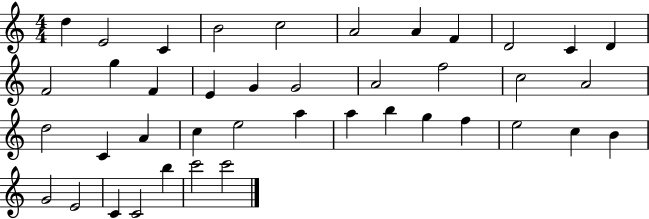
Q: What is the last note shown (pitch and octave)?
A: C6